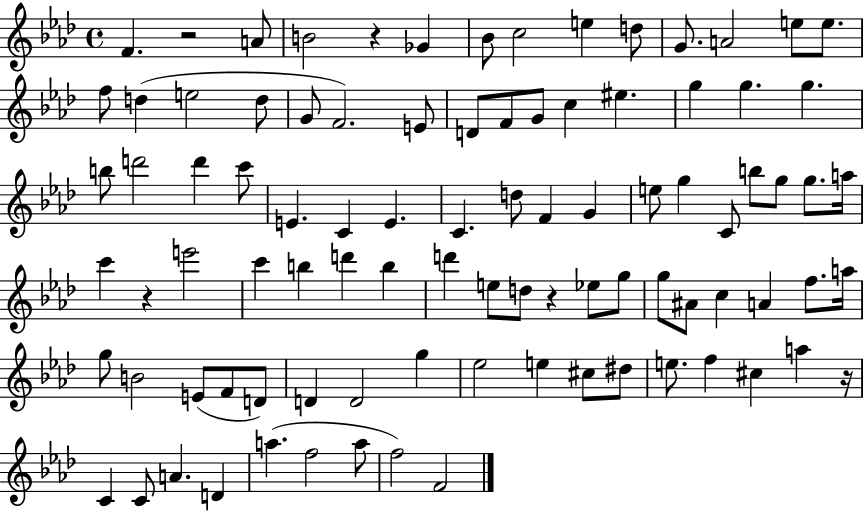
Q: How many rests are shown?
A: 5